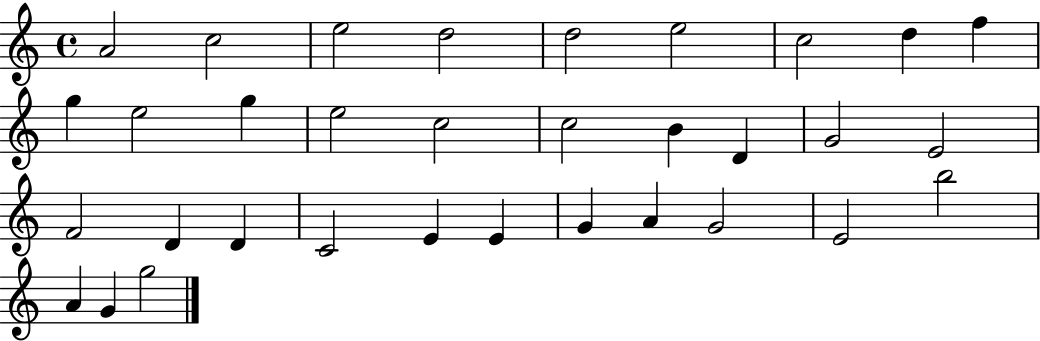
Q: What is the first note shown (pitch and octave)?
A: A4